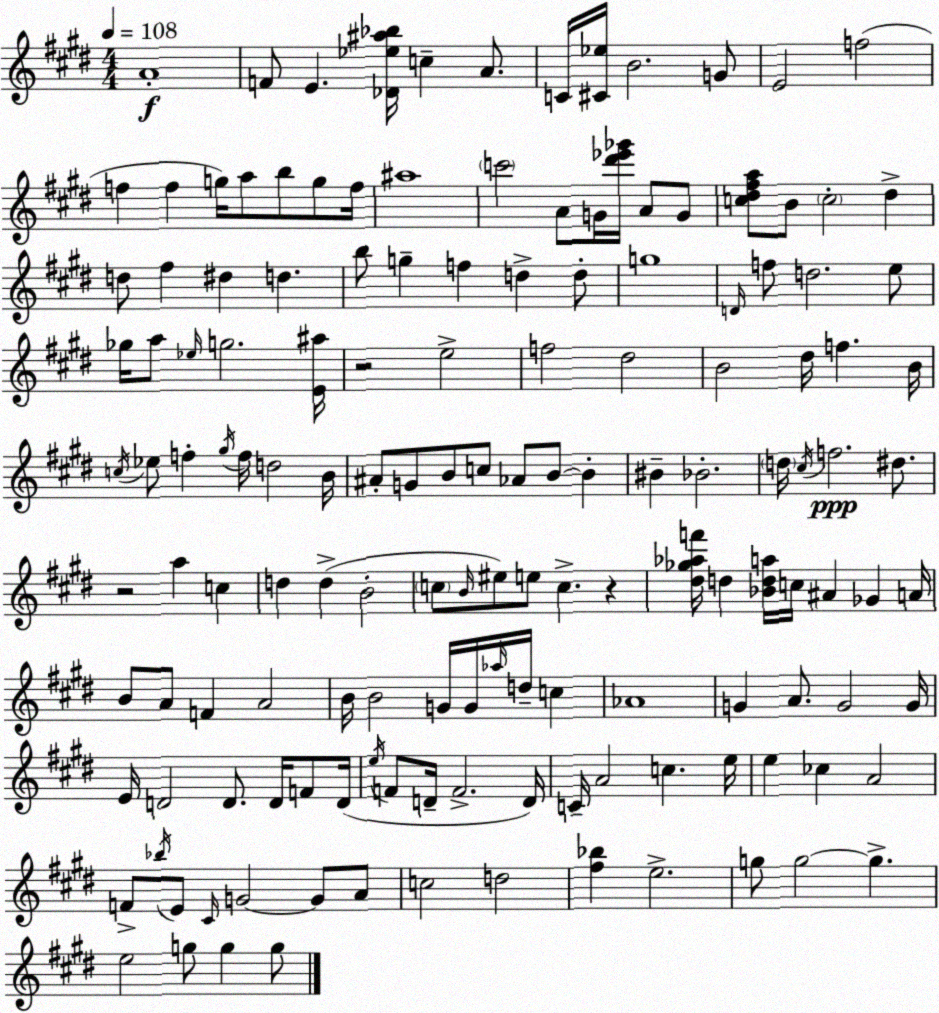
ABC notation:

X:1
T:
M:4/4
L:1/8
Q:1/4=108
K:E
!f!.A8 | =F E3 [_D_e^a_b]/2 !tenuto!=c2 =A3/2 | =C/2 [^C_e]/2 B6 =G | E4 (=f4 |
=f2 =f2 =g/2) a b =g =f/2 | ^a8 | =c'4 A =G/2 [d'_e'_g']/2 A =G | [=cdfa] B .=c4 !accent!d2 |
=d f2 ^d2 =d3 | b !tenuto!=g2 =f2 !accent!=d2 .=d | =g8 | {=D/2} =f =d6 e |
_g/2 a {_e/2} =g6 [=E^a]/2 | z4 !accent!e4 | =f4 d4 | B4 d/2 =f3 B/2 |
{/=c/2} _e .=f2 {/g/2} =f/2 =d4 B/2 | .^A =G B =c _A B- .B2 | !tenuto!^B2 ._B6 | =d/2 {/c/2} !ppp!=f6 ^d3/2 |
z4 a2 =c2 | =d2 (!accent!=d2 .B4 | =c {B/2} ^e) =e !accent!=c3 z2 | [d_g_a=f']/2 =d2 [_B=d=a]/2 =c/2 ^A2 _G2 =A/2 |
B A =F2 A4 | B/2 B4 =G/2 =G/2 {_a/2} !tenuto!=d/2 =c2 | _A8 | =G2 A3/2 =G4 =G/2 |
E/2 =D4 =D3/2 =D/2 =F (=D/2 | {/e/2} =F !tenuto!=D/2 !accent!=F6 =D/2) | !tenuto!=C/2 A4 =c3 e/2 | e2 _c2 A4 |
!accent!=F {/_b/2} E {C/2} =G4- =G A | =c4 =d4 | [f_b]2 !accent!e6 | =g =g4- !accent!=g3 |
e4 =g =g2 =g |]